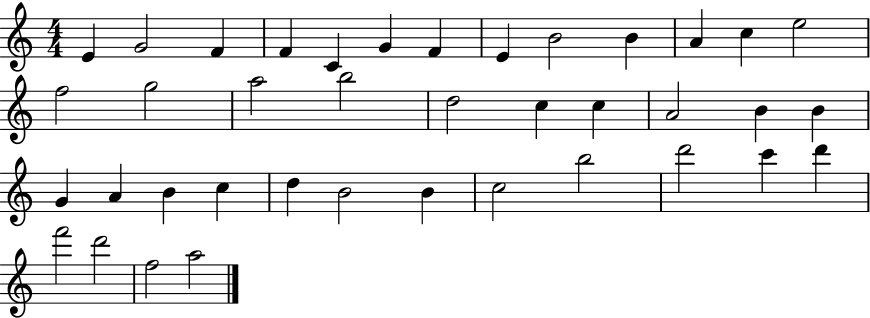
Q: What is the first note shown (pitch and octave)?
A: E4